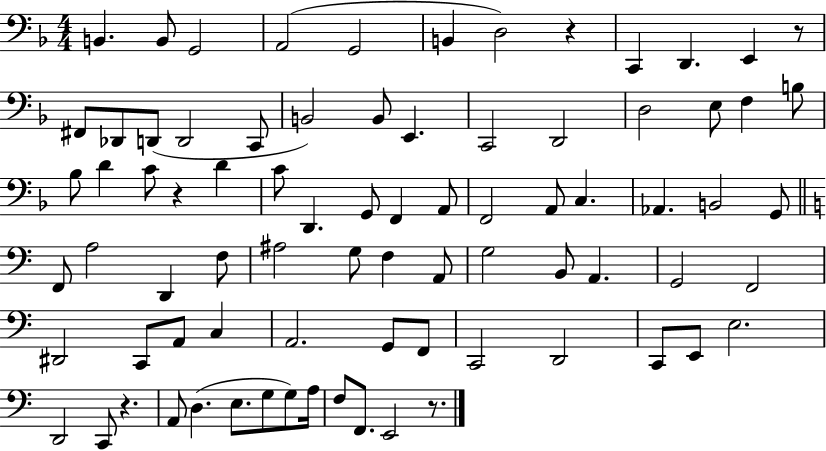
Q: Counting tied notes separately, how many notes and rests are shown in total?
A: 80